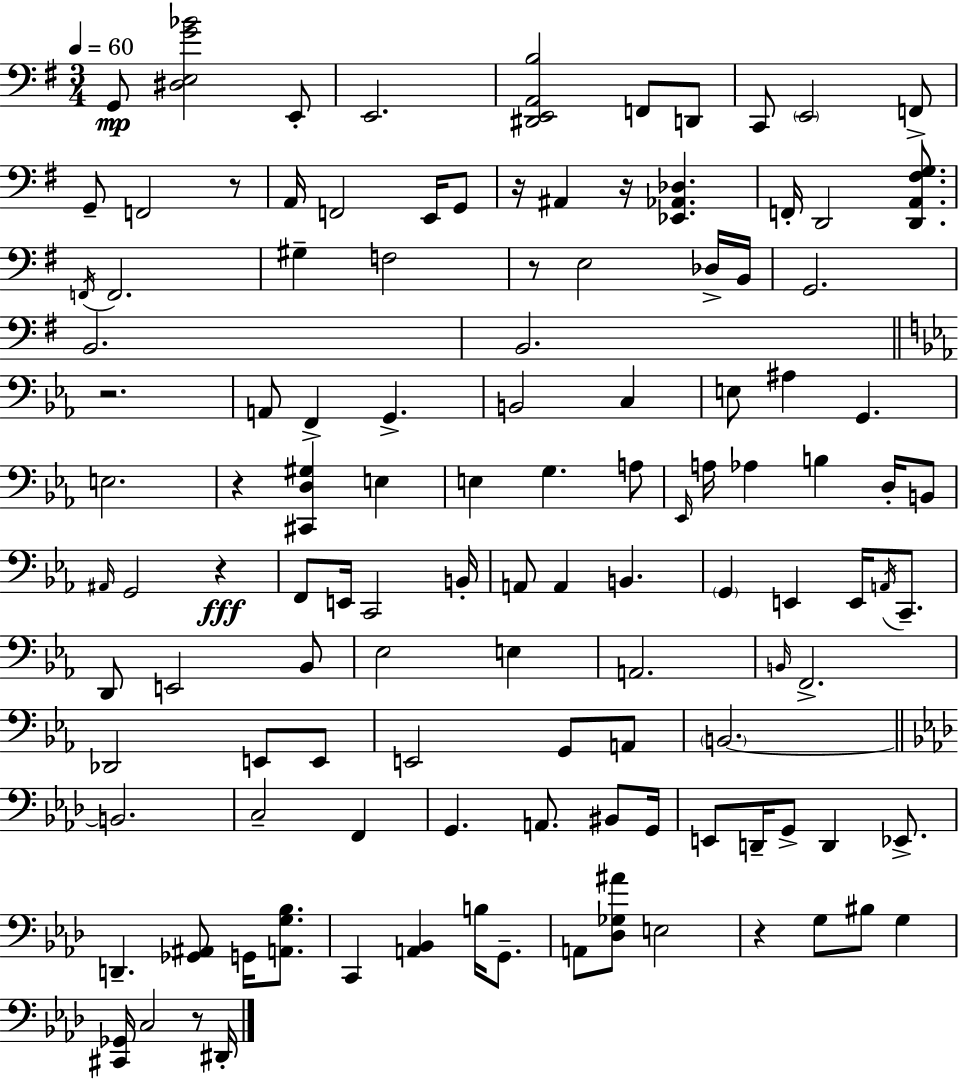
G2/e [D#3,E3,G4,Bb4]/h E2/e E2/h. [D#2,E2,A2,B3]/h F2/e D2/e C2/e E2/h F2/e G2/e F2/h R/e A2/s F2/h E2/s G2/e R/s A#2/q R/s [Eb2,Ab2,Db3]/q. F2/s D2/h [D2,A2,F#3,G3]/e. {F2/s} F2/h. G#3/q F3/h R/e E3/h Db3/s B2/s G2/h. B2/h. B2/h. R/h. A2/e F2/q G2/q. B2/h C3/q E3/e A#3/q G2/q. E3/h. R/q [C#2,D3,G#3]/q E3/q E3/q G3/q. A3/e {Eb2/s} A3/s Ab3/q B3/q D3/s B2/e {A#2/s} G2/h R/q F2/e E2/s C2/h B2/s A2/e A2/q B2/q. G2/q E2/q E2/s {A2/s} C2/e. D2/e E2/h Bb2/e Eb3/h E3/q A2/h. {B2/s} F2/h. Db2/h E2/e E2/e E2/h G2/e A2/e B2/h. B2/h. C3/h F2/q G2/q. A2/e. B#2/e G2/s E2/e D2/s G2/e D2/q Eb2/e. D2/q. [Gb2,A#2]/e G2/s [A2,G3,Bb3]/e. C2/q [A2,Bb2]/q B3/s G2/e. A2/e [Db3,Gb3,A#4]/e E3/h R/q G3/e B#3/e G3/q [C#2,Gb2]/s C3/h R/e D#2/s